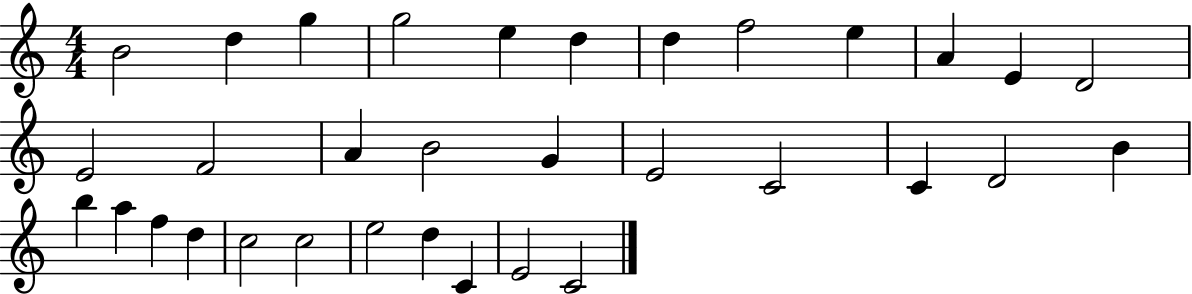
B4/h D5/q G5/q G5/h E5/q D5/q D5/q F5/h E5/q A4/q E4/q D4/h E4/h F4/h A4/q B4/h G4/q E4/h C4/h C4/q D4/h B4/q B5/q A5/q F5/q D5/q C5/h C5/h E5/h D5/q C4/q E4/h C4/h